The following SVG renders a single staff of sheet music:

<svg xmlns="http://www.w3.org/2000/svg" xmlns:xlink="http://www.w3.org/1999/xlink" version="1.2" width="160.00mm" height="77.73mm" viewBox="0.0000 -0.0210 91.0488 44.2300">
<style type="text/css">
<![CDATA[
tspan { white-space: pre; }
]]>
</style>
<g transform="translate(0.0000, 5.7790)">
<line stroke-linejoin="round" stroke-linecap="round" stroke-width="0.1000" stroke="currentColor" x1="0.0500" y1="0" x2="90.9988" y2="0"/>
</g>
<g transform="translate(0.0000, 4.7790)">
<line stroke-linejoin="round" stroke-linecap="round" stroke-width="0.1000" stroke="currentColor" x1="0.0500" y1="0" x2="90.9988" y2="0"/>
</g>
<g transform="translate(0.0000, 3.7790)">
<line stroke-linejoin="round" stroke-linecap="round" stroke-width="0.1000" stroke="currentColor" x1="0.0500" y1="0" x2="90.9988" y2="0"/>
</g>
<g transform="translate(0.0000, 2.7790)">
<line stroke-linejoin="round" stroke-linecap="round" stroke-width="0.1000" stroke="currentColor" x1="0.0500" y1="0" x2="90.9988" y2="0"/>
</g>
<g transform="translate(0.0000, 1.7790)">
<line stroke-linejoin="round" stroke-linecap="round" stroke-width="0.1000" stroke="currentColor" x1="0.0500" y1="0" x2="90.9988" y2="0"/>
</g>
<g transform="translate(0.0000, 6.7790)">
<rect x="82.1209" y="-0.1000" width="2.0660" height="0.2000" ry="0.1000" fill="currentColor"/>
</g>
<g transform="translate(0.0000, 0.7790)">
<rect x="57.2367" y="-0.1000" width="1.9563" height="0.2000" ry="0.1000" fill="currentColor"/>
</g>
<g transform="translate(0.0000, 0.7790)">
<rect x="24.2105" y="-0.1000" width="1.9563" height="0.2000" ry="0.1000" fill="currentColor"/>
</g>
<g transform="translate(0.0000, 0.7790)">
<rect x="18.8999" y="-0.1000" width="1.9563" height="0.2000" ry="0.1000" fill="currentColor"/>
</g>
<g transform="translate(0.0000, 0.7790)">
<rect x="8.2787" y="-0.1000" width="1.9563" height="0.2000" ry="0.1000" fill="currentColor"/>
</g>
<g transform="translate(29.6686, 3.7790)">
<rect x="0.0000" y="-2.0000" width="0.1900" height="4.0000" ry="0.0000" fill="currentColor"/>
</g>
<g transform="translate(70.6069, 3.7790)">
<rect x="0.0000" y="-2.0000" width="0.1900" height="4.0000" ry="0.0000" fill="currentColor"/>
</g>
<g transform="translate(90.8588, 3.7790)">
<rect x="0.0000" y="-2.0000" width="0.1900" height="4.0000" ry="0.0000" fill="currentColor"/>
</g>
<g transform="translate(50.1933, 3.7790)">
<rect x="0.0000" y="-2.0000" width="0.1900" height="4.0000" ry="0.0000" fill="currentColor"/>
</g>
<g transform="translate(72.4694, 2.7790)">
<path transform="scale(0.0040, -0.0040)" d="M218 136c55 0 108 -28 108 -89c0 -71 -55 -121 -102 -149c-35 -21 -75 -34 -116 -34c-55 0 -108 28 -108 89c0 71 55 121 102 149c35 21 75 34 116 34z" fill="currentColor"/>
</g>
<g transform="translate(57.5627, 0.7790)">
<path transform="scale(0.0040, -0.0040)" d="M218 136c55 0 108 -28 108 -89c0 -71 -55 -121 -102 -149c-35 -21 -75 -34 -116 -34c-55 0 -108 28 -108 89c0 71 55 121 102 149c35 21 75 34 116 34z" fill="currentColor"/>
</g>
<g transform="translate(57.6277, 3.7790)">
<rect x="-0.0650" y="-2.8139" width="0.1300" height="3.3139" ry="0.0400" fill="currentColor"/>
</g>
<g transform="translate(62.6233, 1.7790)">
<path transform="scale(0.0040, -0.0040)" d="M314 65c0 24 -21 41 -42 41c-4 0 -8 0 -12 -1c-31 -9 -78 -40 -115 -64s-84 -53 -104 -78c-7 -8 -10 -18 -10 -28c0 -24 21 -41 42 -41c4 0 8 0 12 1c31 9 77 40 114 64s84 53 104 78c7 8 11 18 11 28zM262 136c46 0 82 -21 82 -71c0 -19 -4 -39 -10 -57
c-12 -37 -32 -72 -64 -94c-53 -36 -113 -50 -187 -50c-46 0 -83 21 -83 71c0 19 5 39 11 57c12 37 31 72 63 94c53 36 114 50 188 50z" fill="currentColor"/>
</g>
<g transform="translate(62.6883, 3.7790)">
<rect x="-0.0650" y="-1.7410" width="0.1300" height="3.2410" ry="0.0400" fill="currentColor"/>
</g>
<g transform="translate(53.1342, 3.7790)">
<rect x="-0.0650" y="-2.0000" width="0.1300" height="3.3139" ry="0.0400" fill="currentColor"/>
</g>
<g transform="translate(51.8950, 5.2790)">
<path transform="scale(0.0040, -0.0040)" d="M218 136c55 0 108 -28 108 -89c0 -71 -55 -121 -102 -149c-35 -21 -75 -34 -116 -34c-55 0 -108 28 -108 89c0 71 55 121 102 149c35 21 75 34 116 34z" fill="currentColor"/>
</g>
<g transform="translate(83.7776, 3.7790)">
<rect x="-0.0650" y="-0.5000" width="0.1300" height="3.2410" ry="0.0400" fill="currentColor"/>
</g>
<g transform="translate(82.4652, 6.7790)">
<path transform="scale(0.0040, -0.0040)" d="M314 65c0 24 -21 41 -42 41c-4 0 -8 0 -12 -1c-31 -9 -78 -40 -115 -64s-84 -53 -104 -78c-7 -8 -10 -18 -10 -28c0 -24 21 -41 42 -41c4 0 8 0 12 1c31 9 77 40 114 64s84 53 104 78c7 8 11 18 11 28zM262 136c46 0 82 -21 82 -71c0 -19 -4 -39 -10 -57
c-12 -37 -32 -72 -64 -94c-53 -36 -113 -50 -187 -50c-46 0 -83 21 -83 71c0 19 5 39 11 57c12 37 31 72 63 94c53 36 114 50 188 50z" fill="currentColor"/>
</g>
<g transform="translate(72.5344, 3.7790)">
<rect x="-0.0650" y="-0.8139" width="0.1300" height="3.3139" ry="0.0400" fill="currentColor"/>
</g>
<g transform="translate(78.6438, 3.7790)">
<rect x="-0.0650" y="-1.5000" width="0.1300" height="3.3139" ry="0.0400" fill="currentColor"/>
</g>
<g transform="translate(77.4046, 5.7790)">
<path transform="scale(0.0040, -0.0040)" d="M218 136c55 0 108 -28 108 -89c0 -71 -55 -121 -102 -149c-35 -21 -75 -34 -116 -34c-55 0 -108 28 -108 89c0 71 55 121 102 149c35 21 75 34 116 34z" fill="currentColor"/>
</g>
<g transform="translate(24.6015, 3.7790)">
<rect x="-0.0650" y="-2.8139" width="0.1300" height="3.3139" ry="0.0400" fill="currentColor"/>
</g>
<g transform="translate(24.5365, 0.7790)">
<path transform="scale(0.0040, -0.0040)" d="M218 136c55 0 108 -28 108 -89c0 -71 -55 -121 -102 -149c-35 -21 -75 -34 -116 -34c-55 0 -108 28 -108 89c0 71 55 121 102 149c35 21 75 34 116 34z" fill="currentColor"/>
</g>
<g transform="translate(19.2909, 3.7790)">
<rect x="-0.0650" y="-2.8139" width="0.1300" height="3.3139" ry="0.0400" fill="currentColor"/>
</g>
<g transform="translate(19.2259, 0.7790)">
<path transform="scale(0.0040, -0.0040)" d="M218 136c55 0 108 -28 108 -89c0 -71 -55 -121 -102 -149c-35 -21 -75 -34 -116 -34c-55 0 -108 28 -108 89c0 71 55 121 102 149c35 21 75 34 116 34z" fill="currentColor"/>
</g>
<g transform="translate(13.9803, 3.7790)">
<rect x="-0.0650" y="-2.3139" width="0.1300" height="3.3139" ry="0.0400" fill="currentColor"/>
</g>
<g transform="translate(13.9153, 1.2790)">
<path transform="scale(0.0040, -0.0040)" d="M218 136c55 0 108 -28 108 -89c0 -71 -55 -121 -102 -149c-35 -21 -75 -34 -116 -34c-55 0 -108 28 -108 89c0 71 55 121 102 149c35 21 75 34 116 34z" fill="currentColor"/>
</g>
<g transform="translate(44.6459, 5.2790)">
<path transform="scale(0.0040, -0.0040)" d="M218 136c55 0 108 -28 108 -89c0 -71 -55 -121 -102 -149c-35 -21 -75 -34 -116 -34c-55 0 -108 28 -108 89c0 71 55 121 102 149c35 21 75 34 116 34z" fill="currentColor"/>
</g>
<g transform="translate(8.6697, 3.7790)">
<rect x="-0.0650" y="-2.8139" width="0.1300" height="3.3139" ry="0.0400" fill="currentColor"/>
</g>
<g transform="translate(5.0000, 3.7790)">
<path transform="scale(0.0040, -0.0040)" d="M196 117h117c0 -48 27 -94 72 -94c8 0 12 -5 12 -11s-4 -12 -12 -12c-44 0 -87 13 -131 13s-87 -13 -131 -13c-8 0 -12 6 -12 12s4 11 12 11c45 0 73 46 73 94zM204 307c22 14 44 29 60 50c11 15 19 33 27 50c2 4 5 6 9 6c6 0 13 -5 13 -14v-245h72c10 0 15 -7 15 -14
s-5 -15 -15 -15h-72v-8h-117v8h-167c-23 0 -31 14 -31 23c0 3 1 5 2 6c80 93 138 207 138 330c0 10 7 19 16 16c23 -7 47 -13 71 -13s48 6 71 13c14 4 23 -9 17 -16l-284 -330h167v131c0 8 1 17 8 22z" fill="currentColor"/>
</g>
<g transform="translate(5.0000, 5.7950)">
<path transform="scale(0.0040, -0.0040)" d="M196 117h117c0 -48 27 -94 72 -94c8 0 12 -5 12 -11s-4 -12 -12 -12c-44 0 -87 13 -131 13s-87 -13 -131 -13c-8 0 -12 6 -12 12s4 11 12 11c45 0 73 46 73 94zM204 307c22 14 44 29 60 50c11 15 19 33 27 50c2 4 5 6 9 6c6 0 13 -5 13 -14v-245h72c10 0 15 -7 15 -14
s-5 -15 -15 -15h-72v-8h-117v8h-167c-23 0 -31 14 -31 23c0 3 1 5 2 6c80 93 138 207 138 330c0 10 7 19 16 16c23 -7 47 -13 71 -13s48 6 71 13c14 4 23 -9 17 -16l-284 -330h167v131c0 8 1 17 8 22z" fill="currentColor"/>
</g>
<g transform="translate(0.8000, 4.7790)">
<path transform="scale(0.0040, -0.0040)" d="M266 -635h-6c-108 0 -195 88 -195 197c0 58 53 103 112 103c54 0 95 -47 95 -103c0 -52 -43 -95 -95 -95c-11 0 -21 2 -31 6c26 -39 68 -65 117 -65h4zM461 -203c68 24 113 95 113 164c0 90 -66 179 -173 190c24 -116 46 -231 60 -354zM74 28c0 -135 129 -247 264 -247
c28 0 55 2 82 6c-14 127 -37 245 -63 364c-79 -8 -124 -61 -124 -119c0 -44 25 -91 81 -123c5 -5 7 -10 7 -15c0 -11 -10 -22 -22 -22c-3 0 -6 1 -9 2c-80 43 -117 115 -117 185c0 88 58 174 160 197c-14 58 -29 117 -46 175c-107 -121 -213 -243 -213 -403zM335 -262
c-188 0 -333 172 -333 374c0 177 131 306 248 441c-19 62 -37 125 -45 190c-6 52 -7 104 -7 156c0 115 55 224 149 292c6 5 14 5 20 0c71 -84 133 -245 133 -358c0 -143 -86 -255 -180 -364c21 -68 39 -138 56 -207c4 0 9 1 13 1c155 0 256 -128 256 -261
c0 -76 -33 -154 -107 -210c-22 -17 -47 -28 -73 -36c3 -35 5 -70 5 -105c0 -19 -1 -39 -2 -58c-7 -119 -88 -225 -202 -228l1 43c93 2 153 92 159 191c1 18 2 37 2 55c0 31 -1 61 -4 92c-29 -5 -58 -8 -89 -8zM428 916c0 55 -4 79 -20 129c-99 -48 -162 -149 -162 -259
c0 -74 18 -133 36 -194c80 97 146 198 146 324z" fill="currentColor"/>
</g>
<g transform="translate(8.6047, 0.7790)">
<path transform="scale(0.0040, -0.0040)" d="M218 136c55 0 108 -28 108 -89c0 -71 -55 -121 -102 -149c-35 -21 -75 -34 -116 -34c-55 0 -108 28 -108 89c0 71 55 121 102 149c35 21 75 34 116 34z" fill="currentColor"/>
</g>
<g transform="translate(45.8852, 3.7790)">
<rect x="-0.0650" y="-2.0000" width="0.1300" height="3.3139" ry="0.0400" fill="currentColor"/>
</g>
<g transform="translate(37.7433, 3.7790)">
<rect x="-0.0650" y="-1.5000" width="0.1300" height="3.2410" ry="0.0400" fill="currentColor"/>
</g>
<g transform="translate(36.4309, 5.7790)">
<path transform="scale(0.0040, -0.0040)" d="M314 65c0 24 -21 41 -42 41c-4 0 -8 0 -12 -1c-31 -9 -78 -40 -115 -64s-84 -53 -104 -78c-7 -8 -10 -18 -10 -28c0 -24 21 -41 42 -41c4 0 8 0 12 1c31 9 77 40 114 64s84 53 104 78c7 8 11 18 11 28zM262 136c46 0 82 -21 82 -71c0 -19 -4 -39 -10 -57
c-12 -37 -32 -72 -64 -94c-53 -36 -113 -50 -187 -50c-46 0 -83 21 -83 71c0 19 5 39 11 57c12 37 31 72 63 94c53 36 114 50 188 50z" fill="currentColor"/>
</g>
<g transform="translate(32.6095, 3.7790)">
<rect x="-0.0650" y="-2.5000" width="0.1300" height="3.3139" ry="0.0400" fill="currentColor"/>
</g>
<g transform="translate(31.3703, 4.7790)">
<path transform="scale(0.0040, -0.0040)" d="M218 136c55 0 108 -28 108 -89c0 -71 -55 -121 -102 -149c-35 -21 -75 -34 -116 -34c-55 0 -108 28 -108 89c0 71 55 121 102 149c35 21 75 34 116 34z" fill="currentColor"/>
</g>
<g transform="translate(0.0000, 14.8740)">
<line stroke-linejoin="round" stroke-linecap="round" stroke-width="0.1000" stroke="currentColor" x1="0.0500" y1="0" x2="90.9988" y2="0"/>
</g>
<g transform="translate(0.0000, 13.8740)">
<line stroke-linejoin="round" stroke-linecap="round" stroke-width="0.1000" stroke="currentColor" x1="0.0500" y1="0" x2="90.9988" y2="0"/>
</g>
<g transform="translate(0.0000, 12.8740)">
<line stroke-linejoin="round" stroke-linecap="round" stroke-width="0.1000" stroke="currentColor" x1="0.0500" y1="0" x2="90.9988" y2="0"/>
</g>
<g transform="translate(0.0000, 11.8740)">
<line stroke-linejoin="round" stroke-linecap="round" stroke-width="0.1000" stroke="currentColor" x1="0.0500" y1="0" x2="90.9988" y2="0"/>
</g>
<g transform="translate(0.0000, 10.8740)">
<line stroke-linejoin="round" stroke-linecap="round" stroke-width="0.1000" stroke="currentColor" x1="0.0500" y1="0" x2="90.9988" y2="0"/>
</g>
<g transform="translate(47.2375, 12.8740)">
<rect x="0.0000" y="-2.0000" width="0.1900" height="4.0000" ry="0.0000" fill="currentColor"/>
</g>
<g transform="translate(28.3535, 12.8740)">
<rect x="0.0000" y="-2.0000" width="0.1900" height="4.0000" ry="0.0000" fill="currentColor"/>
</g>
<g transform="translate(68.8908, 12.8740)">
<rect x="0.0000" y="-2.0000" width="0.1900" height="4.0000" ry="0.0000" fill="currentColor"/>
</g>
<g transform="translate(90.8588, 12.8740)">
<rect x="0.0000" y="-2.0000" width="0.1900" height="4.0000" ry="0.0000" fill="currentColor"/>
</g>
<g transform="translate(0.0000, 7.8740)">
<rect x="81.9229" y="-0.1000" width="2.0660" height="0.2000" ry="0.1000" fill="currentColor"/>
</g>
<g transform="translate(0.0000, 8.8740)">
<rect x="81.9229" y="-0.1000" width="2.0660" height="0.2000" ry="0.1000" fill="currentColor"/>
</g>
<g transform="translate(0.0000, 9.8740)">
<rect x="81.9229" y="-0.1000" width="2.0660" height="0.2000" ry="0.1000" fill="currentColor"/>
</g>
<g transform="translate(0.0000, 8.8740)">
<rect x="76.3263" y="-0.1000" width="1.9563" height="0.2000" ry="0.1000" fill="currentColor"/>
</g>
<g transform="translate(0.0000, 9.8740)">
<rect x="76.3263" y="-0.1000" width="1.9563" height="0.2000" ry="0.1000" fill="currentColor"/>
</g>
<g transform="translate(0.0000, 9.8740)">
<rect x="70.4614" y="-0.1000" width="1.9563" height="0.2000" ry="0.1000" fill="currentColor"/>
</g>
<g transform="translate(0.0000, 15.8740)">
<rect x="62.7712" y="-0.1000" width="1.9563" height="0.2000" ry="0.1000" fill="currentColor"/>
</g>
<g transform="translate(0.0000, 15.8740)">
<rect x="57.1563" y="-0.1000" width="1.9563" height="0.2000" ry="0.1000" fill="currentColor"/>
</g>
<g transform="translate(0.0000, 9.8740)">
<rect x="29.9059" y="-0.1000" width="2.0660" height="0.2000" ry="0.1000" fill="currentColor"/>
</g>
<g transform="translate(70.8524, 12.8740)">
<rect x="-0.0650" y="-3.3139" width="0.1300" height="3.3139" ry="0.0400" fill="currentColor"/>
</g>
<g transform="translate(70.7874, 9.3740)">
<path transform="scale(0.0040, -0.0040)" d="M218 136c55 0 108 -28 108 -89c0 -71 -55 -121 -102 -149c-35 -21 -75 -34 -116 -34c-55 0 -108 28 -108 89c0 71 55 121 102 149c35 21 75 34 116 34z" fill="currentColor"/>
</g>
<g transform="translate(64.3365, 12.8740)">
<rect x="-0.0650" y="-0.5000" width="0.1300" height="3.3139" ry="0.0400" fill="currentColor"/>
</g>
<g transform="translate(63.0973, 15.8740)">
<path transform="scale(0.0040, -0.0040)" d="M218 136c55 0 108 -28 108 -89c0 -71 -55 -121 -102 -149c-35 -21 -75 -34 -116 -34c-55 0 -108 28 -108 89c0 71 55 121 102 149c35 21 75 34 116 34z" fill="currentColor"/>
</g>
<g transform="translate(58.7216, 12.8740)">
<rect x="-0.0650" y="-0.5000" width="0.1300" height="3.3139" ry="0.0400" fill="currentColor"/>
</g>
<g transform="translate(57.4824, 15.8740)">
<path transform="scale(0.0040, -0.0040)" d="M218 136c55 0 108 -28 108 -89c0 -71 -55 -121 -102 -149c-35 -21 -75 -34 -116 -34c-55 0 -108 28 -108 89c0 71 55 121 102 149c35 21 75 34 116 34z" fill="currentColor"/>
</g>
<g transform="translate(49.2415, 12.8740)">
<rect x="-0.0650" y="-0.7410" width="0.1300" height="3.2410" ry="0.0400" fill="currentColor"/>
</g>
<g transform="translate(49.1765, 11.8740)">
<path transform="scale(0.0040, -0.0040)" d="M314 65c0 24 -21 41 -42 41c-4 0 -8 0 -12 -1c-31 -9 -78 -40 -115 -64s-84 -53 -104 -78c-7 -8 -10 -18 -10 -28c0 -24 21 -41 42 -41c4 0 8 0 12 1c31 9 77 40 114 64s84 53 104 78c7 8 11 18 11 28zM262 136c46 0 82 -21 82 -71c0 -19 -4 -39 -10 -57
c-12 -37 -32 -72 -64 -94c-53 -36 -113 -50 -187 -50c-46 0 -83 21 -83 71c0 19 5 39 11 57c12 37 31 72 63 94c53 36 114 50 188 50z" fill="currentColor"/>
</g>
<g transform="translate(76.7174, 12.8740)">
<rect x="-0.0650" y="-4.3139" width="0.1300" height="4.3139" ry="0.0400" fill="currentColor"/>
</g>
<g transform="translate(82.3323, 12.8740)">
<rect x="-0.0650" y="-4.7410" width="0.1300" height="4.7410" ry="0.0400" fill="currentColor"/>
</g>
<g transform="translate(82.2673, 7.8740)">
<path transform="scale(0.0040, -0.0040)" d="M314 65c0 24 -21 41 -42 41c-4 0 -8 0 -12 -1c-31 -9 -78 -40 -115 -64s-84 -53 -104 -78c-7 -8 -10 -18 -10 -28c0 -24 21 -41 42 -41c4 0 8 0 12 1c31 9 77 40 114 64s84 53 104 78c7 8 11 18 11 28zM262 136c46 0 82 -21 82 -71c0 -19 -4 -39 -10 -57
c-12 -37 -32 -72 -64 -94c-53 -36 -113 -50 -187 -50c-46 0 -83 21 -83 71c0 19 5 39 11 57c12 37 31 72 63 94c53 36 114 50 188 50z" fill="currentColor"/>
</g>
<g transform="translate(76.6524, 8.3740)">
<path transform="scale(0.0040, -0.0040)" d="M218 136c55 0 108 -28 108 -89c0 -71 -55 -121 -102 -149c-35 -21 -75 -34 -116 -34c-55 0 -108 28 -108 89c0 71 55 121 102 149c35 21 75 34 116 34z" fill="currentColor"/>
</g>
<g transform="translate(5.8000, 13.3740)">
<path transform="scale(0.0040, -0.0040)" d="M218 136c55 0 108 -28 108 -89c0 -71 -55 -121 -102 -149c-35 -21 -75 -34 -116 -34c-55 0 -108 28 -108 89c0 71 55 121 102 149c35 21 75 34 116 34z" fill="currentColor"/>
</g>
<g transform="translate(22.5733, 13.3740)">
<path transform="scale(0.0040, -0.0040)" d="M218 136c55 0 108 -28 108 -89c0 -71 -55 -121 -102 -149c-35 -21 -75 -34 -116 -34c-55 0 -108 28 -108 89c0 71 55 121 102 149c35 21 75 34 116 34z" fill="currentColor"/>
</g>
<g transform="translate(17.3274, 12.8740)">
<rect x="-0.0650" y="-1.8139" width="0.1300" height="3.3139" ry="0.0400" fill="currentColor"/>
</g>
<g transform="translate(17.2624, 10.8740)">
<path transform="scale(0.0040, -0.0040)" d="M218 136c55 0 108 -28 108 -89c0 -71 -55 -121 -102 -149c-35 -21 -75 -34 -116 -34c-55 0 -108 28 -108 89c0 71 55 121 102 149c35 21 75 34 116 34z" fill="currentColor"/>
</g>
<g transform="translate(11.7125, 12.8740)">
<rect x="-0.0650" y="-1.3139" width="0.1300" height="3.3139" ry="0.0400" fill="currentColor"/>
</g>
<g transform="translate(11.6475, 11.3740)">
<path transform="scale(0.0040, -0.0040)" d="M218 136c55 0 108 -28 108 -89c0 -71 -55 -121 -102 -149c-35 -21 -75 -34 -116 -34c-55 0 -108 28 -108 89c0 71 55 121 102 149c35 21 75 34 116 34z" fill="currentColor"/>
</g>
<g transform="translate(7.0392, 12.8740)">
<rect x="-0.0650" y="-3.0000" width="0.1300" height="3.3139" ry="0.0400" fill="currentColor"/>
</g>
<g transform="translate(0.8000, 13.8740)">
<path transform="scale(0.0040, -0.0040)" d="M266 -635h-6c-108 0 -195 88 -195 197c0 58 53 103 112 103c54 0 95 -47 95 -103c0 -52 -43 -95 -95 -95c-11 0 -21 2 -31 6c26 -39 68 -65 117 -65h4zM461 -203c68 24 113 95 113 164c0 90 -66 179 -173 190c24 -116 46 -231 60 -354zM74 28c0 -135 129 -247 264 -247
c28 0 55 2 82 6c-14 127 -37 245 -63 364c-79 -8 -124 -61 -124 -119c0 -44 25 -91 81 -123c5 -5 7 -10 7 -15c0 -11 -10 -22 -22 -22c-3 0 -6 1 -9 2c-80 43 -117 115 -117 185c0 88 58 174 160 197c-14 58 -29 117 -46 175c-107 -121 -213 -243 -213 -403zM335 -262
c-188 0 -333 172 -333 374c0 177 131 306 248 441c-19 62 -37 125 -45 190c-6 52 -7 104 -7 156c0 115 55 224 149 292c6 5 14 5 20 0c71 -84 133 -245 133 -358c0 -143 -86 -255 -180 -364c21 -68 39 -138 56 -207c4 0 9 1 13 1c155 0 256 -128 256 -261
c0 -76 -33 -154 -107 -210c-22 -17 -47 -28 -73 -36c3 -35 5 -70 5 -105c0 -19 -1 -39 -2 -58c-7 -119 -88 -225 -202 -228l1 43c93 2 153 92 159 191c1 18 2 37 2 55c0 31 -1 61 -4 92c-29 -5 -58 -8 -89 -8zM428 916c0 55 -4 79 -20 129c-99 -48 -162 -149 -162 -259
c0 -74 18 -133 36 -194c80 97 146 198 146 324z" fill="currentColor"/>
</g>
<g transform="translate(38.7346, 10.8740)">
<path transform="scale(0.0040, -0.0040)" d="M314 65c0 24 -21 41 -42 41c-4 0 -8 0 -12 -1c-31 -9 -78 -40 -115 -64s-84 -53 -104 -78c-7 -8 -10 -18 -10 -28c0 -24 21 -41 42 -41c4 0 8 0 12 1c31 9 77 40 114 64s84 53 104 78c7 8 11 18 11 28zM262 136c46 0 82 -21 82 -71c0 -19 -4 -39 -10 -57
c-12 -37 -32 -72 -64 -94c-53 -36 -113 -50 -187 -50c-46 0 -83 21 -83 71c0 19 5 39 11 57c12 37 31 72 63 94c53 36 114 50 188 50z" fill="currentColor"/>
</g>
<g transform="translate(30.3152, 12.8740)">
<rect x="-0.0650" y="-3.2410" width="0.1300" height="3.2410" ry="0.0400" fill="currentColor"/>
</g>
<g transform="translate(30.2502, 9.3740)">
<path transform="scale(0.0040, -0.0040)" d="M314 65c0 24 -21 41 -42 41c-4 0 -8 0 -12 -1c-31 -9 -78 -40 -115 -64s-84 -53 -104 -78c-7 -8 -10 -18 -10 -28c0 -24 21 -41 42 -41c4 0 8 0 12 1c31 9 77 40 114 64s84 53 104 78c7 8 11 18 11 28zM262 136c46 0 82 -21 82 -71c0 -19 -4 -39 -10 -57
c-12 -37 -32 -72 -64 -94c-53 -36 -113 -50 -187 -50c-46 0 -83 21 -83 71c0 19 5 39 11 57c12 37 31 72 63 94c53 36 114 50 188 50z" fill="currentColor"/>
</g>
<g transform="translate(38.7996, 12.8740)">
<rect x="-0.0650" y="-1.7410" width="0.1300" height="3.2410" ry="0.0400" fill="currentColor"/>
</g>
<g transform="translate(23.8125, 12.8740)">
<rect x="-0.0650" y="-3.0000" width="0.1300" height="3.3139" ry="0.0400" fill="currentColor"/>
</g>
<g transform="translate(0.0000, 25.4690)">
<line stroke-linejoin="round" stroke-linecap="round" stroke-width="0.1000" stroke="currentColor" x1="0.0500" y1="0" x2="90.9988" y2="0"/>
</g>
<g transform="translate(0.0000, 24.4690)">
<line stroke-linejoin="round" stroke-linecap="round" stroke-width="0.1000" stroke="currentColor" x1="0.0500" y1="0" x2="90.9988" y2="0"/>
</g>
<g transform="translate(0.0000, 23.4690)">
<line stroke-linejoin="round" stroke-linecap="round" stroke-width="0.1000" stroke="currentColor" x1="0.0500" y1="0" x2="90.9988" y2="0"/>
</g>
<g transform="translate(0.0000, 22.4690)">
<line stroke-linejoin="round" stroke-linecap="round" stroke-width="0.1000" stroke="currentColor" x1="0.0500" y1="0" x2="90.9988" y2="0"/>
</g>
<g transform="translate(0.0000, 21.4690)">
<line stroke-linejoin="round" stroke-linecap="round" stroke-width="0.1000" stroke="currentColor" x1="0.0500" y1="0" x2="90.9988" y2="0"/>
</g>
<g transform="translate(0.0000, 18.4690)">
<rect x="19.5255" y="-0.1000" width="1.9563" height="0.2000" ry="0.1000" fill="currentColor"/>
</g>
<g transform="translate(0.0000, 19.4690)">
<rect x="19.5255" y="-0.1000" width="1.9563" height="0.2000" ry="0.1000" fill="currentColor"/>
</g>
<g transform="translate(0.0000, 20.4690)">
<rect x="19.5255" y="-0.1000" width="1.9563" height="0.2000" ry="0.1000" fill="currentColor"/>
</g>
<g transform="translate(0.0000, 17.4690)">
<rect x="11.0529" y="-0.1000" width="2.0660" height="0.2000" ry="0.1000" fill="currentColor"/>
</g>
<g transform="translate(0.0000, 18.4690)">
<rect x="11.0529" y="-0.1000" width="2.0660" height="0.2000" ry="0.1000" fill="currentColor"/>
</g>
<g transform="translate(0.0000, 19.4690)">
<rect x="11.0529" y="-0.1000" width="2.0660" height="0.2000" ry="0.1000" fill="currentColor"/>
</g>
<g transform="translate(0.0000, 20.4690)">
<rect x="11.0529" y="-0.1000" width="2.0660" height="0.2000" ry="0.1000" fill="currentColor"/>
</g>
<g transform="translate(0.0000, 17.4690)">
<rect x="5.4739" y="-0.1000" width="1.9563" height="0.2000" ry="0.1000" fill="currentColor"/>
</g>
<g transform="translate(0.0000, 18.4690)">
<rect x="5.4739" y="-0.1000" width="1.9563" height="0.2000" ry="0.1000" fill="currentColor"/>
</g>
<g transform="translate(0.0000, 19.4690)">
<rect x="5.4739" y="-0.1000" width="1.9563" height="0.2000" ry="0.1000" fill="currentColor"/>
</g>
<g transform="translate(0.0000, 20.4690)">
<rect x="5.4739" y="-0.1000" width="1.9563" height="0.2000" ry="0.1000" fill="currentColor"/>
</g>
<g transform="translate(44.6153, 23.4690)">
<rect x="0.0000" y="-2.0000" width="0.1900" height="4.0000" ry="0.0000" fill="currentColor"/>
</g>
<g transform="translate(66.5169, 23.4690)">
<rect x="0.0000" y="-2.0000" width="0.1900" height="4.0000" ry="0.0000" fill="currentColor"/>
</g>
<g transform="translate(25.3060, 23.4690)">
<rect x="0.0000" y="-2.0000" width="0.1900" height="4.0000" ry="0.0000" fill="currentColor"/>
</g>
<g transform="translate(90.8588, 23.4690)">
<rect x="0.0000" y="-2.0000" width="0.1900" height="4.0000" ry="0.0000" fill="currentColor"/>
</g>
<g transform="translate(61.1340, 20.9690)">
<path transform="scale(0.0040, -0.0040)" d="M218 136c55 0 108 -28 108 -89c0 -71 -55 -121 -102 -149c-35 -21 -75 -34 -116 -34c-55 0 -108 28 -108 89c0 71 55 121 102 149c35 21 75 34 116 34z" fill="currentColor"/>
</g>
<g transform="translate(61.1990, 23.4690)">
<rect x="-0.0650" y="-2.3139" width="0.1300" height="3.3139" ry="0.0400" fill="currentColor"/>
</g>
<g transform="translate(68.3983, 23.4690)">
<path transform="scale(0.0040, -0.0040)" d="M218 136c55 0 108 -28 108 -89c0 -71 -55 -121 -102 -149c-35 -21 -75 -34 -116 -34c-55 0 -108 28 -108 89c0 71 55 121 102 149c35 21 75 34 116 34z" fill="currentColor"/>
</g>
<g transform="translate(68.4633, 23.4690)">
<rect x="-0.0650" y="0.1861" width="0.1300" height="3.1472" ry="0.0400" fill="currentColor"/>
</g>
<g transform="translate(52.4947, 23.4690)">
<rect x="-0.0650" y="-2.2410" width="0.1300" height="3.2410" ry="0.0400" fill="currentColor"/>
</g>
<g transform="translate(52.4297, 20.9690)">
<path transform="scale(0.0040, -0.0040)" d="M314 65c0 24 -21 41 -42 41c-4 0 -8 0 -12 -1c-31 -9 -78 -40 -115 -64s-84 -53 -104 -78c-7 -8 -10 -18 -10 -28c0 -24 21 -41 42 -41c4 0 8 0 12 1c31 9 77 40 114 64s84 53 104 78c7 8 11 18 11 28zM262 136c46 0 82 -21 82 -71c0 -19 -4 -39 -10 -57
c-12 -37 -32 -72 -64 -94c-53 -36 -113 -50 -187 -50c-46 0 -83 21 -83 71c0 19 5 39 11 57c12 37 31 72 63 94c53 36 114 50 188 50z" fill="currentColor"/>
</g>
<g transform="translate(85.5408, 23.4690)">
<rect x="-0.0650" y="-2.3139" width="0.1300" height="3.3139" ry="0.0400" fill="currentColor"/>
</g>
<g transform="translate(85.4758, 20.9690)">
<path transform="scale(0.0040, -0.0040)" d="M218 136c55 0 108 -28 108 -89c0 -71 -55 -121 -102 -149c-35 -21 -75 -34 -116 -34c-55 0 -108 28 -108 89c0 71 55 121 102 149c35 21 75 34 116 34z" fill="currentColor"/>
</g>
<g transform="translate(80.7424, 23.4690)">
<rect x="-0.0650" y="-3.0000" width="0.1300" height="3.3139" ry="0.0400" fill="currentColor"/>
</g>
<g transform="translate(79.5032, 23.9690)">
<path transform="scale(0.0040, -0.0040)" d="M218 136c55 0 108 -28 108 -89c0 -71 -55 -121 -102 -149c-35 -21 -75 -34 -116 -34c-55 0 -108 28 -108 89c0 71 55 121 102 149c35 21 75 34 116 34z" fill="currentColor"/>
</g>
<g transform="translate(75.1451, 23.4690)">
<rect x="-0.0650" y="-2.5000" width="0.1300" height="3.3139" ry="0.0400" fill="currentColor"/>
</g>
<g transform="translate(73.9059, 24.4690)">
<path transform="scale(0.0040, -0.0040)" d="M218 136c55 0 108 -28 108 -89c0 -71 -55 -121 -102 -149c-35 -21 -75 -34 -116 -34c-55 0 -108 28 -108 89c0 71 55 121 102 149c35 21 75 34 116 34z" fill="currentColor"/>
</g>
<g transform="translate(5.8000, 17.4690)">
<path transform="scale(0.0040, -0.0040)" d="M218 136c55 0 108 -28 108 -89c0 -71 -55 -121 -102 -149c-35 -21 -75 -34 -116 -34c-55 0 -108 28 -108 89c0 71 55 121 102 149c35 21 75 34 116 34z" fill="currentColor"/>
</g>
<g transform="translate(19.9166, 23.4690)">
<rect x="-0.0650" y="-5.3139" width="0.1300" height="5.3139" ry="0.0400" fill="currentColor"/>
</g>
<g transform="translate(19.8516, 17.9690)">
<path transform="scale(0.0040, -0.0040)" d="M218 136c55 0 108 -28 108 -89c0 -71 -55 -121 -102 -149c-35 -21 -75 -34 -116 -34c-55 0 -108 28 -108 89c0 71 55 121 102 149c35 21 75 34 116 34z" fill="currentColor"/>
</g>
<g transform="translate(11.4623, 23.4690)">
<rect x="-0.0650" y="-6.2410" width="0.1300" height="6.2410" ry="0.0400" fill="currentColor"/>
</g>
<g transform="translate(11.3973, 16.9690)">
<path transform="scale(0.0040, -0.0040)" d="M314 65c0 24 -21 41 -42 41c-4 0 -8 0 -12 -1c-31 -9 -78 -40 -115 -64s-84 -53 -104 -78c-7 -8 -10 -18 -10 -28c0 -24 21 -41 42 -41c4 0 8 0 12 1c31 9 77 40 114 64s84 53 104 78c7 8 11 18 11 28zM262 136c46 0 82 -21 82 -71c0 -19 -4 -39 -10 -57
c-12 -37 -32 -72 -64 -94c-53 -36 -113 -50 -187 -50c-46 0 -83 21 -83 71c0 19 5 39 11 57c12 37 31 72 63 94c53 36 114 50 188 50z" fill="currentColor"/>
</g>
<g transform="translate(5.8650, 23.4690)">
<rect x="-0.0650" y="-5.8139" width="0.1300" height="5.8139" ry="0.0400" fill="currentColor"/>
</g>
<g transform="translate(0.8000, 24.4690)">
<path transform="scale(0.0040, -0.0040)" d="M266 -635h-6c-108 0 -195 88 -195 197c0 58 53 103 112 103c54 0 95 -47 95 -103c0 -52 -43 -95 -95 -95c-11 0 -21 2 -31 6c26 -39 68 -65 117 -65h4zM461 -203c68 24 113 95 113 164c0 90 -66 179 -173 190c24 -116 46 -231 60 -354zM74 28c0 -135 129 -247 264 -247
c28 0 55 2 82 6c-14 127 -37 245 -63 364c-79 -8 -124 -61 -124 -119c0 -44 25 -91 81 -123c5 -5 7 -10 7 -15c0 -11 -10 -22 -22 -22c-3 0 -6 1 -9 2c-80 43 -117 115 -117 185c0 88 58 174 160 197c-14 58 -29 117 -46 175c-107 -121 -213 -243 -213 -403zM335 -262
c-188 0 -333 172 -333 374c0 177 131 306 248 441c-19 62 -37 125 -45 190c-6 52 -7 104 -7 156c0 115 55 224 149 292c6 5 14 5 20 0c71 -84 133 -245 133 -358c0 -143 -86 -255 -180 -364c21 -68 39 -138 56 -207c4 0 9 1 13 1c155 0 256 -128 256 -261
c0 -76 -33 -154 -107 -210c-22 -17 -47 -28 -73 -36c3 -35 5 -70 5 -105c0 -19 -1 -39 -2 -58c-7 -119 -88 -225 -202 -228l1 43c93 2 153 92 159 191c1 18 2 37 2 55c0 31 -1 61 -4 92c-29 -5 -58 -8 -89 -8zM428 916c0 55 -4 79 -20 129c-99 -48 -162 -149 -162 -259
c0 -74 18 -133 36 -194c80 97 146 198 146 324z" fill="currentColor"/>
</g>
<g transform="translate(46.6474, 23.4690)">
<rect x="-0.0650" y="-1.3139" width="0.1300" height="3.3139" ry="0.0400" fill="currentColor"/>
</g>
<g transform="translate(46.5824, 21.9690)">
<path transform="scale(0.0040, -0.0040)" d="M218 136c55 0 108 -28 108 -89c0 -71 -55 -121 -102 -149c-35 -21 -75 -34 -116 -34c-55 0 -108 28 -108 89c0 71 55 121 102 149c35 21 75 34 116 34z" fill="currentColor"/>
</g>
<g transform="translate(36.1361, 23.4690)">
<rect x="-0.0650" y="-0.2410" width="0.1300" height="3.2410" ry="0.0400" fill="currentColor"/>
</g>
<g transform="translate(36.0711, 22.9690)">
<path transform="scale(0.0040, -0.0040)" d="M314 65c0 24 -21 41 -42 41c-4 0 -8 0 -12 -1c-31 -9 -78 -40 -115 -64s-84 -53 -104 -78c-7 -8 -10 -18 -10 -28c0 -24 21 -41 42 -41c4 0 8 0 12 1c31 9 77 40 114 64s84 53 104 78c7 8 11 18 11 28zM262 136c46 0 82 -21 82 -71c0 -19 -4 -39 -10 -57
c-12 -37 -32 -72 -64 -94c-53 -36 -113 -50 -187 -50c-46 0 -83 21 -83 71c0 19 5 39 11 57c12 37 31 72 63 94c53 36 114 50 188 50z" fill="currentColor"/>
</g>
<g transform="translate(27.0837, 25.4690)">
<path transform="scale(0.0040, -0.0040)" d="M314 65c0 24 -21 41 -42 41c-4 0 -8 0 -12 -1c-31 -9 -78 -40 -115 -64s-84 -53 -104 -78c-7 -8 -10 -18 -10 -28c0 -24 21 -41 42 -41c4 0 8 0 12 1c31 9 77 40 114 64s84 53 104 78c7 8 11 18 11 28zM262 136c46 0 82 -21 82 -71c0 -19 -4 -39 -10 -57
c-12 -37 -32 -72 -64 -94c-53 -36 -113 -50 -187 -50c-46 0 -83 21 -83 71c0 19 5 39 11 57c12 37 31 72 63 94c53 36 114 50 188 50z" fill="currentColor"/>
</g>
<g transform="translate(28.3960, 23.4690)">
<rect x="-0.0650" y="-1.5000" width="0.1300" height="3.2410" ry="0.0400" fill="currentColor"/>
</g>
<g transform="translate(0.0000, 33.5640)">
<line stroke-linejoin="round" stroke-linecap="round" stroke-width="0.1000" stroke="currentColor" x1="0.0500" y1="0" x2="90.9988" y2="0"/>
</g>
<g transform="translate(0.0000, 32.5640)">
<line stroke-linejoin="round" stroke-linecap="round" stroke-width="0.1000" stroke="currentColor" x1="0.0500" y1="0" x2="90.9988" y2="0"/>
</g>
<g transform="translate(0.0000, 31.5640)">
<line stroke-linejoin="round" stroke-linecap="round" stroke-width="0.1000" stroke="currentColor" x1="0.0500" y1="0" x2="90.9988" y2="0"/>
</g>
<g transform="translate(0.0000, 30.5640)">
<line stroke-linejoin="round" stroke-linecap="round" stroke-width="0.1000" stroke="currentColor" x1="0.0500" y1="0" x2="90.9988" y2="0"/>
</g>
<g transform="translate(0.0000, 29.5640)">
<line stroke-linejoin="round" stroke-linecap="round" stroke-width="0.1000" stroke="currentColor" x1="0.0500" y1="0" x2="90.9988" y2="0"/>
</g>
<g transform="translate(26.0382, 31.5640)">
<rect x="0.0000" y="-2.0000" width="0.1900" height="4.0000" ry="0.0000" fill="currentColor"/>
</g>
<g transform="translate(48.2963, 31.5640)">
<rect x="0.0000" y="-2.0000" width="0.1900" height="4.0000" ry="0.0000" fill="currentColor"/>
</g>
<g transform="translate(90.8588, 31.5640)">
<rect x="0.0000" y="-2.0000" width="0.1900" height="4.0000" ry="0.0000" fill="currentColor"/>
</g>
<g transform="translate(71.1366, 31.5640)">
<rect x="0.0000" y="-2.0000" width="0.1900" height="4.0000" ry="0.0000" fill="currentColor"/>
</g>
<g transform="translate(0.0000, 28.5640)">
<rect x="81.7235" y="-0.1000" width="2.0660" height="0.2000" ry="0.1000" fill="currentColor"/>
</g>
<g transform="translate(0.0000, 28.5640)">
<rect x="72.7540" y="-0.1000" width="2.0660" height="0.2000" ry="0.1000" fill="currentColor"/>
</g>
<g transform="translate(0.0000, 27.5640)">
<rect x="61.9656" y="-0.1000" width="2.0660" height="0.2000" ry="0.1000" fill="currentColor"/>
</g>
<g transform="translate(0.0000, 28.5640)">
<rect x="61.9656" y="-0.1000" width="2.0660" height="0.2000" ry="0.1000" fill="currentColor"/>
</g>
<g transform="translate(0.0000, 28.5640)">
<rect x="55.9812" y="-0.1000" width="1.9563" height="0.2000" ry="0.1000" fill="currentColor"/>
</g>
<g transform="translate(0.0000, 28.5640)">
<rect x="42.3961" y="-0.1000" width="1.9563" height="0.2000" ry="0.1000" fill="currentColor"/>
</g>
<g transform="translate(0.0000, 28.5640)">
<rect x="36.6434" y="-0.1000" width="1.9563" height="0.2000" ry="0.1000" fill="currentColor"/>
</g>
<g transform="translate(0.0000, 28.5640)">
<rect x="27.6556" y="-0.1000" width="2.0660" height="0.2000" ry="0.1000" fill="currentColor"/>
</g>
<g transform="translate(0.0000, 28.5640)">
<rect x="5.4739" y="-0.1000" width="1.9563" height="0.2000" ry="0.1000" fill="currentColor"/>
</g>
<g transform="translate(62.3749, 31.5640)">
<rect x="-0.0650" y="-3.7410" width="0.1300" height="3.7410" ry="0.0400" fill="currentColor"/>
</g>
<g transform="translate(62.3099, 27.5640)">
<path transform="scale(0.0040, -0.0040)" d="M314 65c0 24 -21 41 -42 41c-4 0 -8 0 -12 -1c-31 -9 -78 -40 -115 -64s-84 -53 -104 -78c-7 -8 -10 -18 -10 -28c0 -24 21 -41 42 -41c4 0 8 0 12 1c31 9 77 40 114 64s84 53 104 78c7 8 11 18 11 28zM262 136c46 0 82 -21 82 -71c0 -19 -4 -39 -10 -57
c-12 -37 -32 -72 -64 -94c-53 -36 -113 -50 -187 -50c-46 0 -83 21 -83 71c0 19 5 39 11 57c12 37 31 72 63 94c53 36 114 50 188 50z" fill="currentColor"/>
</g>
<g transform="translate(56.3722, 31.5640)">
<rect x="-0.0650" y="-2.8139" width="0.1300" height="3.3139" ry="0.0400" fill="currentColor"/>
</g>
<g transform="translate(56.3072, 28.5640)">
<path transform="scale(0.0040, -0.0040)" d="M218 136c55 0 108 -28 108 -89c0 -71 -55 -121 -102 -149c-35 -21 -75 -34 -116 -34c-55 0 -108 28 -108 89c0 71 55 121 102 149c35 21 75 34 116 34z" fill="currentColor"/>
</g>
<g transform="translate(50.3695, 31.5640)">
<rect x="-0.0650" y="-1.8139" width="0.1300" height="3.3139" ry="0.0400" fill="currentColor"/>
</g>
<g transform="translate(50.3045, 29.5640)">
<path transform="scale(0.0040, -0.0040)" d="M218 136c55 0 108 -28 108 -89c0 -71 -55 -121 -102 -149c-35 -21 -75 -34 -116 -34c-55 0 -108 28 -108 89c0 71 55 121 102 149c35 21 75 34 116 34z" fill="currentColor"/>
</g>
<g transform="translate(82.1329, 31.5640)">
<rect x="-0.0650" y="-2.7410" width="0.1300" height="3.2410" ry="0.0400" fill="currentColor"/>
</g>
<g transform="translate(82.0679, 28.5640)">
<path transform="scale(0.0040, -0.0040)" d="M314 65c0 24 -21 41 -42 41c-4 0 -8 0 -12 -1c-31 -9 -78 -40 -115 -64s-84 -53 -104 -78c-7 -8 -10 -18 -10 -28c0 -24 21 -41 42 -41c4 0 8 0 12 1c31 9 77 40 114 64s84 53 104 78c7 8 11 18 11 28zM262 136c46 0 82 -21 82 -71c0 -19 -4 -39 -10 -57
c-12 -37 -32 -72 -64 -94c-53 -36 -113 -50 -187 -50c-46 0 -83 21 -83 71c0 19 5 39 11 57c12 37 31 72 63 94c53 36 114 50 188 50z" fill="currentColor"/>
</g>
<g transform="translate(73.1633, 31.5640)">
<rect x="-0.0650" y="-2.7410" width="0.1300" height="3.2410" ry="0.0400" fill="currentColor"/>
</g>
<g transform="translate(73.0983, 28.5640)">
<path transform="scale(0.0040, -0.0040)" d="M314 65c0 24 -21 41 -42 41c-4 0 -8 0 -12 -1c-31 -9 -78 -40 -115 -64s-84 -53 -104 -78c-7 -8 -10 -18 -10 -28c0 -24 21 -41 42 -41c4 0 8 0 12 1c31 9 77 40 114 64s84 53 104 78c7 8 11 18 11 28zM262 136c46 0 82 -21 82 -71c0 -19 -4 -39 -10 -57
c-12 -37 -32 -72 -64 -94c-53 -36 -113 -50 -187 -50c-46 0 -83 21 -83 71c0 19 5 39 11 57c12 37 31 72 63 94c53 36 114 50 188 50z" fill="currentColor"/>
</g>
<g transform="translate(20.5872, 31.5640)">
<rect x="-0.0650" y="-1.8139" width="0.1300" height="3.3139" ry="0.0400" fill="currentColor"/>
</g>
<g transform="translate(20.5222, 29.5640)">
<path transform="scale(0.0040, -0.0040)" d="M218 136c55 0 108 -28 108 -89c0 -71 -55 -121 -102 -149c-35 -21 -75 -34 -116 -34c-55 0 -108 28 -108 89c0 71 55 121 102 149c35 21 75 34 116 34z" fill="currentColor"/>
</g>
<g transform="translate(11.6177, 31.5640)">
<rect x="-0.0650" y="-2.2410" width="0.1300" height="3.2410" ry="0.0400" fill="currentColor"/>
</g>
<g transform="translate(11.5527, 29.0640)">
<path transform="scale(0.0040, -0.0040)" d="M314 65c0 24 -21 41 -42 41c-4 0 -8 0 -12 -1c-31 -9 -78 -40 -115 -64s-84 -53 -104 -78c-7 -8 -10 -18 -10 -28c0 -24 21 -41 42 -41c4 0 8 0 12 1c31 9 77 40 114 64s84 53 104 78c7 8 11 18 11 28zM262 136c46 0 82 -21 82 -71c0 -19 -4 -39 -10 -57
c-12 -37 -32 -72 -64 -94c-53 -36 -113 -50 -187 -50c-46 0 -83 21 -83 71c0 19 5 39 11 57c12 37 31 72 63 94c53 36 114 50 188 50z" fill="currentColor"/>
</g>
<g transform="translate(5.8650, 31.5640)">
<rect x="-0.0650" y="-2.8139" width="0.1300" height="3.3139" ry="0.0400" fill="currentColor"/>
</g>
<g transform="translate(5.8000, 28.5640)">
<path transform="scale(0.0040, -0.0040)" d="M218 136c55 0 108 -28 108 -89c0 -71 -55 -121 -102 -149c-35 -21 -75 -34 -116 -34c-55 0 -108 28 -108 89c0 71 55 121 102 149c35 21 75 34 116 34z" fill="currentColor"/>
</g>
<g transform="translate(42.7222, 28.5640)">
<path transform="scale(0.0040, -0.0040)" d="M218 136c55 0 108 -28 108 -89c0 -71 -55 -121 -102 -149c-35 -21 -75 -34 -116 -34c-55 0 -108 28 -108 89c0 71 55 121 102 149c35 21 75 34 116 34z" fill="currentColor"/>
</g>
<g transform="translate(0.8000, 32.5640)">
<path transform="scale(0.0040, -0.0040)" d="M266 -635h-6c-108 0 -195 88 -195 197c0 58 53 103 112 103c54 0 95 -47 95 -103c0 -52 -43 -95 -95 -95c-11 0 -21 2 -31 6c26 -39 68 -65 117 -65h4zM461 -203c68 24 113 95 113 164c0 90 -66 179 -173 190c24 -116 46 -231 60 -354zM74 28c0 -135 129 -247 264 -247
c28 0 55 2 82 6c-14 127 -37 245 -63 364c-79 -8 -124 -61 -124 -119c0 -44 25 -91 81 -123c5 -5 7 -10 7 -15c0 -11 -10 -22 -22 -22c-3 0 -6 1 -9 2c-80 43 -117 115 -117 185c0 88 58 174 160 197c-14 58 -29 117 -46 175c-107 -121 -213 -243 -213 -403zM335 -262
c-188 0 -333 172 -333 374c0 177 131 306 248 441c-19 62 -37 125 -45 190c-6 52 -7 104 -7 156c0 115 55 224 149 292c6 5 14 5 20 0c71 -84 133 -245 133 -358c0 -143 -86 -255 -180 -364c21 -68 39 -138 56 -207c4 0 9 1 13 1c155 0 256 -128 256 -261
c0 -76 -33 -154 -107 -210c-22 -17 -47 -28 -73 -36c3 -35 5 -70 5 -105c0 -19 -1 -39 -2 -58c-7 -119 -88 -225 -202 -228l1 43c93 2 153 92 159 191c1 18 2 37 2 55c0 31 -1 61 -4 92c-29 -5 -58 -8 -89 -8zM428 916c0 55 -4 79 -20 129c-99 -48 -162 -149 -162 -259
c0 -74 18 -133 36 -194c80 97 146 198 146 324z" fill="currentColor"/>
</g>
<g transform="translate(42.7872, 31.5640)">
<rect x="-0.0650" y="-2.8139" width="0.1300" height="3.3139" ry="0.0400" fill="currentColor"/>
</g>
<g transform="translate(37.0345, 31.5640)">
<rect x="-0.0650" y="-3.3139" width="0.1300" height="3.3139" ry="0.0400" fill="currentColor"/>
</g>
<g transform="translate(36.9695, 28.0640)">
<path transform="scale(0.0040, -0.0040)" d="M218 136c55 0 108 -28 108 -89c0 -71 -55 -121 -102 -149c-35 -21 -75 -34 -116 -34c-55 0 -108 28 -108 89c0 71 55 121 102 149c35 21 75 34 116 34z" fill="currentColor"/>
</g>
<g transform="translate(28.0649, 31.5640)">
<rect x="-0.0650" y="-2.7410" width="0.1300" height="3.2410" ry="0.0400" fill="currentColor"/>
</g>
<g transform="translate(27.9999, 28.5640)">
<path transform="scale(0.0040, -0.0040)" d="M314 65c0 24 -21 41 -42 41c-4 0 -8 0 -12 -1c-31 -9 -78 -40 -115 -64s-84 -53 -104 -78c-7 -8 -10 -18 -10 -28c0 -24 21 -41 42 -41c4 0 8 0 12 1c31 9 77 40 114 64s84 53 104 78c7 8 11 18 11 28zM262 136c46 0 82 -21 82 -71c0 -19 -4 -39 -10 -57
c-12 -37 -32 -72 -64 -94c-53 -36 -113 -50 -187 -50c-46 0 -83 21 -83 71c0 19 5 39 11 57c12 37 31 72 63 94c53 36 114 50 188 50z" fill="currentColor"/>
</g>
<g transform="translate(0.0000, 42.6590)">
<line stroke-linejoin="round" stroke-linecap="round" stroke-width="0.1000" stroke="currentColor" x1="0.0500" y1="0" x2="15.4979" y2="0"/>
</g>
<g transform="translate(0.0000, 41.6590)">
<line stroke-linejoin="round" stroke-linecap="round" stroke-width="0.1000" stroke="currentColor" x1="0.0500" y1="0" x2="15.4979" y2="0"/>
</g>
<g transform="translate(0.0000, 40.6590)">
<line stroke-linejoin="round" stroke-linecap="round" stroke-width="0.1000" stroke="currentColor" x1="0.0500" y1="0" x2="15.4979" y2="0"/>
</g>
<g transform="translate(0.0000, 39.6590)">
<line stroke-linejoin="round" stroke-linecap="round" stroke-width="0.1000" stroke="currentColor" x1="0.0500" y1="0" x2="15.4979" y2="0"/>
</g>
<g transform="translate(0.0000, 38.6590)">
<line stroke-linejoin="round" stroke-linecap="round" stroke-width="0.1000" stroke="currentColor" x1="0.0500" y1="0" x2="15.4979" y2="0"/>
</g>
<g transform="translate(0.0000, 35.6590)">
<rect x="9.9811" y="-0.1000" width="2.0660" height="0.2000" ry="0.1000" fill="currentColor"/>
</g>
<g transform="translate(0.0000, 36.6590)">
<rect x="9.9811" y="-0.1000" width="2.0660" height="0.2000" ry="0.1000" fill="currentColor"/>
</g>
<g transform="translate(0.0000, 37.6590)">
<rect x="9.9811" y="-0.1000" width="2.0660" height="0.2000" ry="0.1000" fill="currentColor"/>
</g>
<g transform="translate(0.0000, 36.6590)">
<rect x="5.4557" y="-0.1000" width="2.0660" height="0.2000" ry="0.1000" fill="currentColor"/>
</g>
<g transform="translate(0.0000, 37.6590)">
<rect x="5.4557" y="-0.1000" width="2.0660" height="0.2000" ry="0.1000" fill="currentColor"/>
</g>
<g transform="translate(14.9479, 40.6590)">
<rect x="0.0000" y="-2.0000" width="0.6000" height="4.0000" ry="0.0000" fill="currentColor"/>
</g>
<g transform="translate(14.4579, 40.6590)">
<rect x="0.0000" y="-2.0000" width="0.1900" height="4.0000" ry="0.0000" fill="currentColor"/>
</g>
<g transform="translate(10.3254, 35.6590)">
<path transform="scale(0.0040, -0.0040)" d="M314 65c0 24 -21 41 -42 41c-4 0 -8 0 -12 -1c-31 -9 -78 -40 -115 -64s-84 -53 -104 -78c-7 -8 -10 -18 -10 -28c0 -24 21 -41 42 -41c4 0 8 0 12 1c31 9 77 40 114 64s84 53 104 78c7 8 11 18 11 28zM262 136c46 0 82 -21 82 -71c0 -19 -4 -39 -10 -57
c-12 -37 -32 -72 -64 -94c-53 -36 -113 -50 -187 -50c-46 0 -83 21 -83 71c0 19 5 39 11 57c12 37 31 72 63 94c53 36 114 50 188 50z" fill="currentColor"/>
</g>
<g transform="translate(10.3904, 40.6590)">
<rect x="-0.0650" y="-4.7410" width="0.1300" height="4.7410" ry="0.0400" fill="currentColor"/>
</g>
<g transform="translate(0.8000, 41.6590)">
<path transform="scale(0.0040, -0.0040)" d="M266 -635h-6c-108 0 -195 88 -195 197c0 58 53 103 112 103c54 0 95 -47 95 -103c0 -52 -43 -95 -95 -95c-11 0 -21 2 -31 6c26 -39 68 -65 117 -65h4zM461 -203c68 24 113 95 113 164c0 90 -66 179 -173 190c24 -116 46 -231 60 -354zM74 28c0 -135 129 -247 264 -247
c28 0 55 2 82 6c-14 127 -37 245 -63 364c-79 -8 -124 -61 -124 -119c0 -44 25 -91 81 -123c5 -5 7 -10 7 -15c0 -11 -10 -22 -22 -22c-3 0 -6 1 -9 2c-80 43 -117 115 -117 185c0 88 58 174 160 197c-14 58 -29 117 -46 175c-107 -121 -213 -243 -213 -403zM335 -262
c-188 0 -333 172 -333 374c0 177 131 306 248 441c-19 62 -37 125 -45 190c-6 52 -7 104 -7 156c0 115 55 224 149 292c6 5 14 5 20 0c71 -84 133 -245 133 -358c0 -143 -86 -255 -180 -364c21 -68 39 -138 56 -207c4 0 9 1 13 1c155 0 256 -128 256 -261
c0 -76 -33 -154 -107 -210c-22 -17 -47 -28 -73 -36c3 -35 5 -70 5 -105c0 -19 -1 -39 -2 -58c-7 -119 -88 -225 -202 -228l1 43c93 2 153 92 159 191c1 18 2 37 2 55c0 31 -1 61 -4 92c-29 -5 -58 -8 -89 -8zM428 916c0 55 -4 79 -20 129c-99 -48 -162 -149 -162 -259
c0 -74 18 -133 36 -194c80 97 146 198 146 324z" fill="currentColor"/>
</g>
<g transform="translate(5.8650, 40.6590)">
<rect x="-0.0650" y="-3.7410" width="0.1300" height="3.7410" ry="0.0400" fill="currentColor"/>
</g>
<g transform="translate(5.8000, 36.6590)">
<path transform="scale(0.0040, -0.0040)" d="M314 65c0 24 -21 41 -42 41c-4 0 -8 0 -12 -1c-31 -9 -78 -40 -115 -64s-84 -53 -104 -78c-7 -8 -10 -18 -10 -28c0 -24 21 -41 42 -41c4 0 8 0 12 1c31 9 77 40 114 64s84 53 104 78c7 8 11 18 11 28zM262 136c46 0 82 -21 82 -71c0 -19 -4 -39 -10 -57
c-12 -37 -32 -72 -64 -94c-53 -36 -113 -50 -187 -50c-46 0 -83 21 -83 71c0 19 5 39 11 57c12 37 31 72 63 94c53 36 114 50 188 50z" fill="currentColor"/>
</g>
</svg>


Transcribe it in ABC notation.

X:1
T:
M:4/4
L:1/8
K:C
a2 g2 a2 a2 | G2 E4 F2 | F2 a2 f4 | d2 E2 C4 |
A2 e2 f2 A2 | b4 f4 | d4 C2 C2 | b2 d'2 e'4 |
g'2 a'4 f'2 | E4 c4 | e2 g4 g2 | B2 G2 A2 g2 |
a2 g4 f2 | a4 b2 a2 | f2 a2 c'4 | a4 a4 |
c'4 e'4 |]